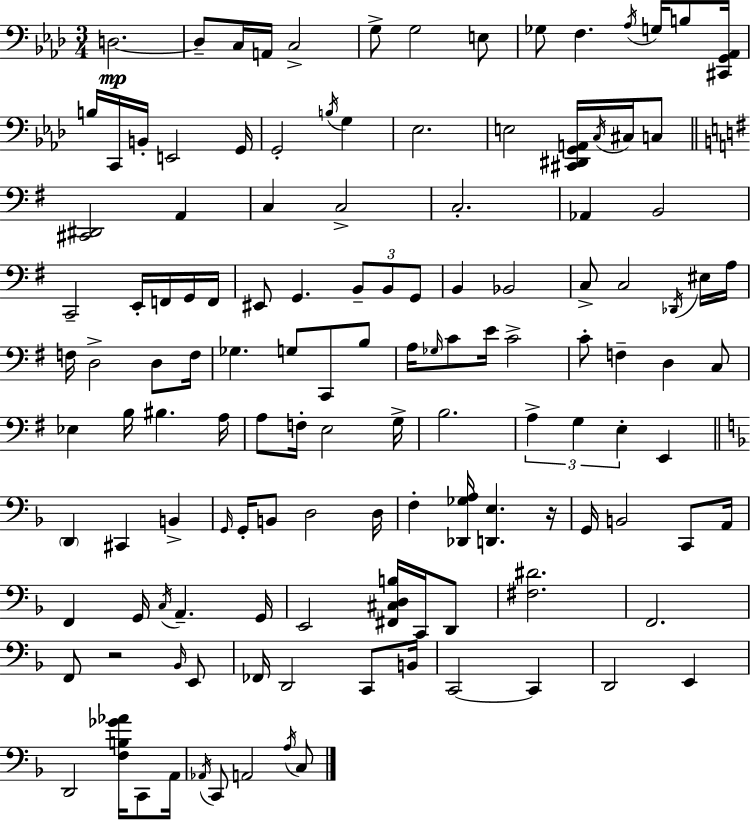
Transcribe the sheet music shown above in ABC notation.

X:1
T:
M:3/4
L:1/8
K:Ab clef=bass
!mp!=D,6- | !tenuto!=D, C,/2 =A,,/2 !accent!C,4 | !accent!G, G,4 =E, | _G, F,3 {/A,/2} =G,/2 =B, [^C,,=G,,A,,]/2 |
=B,/2 C,,/2 .=B,,/2 =E,,4 G,,/2 | .G,,4 {/=B,/2} G,2 | E,6 | =E,4 [^C,,^D,,G,,=A,,]/2 {/=C,/2} ^C,/2 =C, ||
K:Em clef=bass
[^C,,^D,,]4 A,,2 | C,2 !accent!C,4 | .C,6 | _A,,2 B,,4 |
!tenuto!C,,4 .E,,/2 =F,,/2 G,,/2 =F,,/2 | ^E,, G,,3 (3!tenuto!B,, B,, G,, | B,,2 _B,,4 | !accent!C, C,4 {/_D,,/2} ^E,/2 A,/2 |
=F,/2 !accent!D,4 D, =F,/2 | _G,3 =G, C,, B, | A,/2 {_G,/2} C E/2 !accent!C4 | .C !tenuto!=F,2 D,2 C, |
_E,2 B,/2 ^B,3 A,/2 | A, .=F,/2 E,4 !accent!G,/2 | B,6 | (3!accent!A,2 G,2 .E,2 E,,2 ||
K:F clef=bass
D,,2 ^C,,2 !accent!=B,,2 | {G,,/2} .G,,/2 =B,, D,4 D,/2 | .F,2 [_D,,_G,A,]/2 [=D,,E,]3 z/2 | G,,/2 =B,,4 C,, A,,/2 |
F,,2 G,,/2 {/C,/2} !tenuto!A,,3 G,,/2 | E,,4 [^F,,^C,D,=B,]/2 =C,,/2 D,, | [^F,^D]6 | F,,6 |
F,, z4 {B,,/2} E,, | _F,,/2 D,,4 C,, =B,,/2 | C,,4- C,,2 | D,,4 E,,2 |
D,,4 [F,=B,_G_A]/2 C,, =A,,/2 | {/_A,,/2} C,, =A,,4 {/=A,/2} C, |]